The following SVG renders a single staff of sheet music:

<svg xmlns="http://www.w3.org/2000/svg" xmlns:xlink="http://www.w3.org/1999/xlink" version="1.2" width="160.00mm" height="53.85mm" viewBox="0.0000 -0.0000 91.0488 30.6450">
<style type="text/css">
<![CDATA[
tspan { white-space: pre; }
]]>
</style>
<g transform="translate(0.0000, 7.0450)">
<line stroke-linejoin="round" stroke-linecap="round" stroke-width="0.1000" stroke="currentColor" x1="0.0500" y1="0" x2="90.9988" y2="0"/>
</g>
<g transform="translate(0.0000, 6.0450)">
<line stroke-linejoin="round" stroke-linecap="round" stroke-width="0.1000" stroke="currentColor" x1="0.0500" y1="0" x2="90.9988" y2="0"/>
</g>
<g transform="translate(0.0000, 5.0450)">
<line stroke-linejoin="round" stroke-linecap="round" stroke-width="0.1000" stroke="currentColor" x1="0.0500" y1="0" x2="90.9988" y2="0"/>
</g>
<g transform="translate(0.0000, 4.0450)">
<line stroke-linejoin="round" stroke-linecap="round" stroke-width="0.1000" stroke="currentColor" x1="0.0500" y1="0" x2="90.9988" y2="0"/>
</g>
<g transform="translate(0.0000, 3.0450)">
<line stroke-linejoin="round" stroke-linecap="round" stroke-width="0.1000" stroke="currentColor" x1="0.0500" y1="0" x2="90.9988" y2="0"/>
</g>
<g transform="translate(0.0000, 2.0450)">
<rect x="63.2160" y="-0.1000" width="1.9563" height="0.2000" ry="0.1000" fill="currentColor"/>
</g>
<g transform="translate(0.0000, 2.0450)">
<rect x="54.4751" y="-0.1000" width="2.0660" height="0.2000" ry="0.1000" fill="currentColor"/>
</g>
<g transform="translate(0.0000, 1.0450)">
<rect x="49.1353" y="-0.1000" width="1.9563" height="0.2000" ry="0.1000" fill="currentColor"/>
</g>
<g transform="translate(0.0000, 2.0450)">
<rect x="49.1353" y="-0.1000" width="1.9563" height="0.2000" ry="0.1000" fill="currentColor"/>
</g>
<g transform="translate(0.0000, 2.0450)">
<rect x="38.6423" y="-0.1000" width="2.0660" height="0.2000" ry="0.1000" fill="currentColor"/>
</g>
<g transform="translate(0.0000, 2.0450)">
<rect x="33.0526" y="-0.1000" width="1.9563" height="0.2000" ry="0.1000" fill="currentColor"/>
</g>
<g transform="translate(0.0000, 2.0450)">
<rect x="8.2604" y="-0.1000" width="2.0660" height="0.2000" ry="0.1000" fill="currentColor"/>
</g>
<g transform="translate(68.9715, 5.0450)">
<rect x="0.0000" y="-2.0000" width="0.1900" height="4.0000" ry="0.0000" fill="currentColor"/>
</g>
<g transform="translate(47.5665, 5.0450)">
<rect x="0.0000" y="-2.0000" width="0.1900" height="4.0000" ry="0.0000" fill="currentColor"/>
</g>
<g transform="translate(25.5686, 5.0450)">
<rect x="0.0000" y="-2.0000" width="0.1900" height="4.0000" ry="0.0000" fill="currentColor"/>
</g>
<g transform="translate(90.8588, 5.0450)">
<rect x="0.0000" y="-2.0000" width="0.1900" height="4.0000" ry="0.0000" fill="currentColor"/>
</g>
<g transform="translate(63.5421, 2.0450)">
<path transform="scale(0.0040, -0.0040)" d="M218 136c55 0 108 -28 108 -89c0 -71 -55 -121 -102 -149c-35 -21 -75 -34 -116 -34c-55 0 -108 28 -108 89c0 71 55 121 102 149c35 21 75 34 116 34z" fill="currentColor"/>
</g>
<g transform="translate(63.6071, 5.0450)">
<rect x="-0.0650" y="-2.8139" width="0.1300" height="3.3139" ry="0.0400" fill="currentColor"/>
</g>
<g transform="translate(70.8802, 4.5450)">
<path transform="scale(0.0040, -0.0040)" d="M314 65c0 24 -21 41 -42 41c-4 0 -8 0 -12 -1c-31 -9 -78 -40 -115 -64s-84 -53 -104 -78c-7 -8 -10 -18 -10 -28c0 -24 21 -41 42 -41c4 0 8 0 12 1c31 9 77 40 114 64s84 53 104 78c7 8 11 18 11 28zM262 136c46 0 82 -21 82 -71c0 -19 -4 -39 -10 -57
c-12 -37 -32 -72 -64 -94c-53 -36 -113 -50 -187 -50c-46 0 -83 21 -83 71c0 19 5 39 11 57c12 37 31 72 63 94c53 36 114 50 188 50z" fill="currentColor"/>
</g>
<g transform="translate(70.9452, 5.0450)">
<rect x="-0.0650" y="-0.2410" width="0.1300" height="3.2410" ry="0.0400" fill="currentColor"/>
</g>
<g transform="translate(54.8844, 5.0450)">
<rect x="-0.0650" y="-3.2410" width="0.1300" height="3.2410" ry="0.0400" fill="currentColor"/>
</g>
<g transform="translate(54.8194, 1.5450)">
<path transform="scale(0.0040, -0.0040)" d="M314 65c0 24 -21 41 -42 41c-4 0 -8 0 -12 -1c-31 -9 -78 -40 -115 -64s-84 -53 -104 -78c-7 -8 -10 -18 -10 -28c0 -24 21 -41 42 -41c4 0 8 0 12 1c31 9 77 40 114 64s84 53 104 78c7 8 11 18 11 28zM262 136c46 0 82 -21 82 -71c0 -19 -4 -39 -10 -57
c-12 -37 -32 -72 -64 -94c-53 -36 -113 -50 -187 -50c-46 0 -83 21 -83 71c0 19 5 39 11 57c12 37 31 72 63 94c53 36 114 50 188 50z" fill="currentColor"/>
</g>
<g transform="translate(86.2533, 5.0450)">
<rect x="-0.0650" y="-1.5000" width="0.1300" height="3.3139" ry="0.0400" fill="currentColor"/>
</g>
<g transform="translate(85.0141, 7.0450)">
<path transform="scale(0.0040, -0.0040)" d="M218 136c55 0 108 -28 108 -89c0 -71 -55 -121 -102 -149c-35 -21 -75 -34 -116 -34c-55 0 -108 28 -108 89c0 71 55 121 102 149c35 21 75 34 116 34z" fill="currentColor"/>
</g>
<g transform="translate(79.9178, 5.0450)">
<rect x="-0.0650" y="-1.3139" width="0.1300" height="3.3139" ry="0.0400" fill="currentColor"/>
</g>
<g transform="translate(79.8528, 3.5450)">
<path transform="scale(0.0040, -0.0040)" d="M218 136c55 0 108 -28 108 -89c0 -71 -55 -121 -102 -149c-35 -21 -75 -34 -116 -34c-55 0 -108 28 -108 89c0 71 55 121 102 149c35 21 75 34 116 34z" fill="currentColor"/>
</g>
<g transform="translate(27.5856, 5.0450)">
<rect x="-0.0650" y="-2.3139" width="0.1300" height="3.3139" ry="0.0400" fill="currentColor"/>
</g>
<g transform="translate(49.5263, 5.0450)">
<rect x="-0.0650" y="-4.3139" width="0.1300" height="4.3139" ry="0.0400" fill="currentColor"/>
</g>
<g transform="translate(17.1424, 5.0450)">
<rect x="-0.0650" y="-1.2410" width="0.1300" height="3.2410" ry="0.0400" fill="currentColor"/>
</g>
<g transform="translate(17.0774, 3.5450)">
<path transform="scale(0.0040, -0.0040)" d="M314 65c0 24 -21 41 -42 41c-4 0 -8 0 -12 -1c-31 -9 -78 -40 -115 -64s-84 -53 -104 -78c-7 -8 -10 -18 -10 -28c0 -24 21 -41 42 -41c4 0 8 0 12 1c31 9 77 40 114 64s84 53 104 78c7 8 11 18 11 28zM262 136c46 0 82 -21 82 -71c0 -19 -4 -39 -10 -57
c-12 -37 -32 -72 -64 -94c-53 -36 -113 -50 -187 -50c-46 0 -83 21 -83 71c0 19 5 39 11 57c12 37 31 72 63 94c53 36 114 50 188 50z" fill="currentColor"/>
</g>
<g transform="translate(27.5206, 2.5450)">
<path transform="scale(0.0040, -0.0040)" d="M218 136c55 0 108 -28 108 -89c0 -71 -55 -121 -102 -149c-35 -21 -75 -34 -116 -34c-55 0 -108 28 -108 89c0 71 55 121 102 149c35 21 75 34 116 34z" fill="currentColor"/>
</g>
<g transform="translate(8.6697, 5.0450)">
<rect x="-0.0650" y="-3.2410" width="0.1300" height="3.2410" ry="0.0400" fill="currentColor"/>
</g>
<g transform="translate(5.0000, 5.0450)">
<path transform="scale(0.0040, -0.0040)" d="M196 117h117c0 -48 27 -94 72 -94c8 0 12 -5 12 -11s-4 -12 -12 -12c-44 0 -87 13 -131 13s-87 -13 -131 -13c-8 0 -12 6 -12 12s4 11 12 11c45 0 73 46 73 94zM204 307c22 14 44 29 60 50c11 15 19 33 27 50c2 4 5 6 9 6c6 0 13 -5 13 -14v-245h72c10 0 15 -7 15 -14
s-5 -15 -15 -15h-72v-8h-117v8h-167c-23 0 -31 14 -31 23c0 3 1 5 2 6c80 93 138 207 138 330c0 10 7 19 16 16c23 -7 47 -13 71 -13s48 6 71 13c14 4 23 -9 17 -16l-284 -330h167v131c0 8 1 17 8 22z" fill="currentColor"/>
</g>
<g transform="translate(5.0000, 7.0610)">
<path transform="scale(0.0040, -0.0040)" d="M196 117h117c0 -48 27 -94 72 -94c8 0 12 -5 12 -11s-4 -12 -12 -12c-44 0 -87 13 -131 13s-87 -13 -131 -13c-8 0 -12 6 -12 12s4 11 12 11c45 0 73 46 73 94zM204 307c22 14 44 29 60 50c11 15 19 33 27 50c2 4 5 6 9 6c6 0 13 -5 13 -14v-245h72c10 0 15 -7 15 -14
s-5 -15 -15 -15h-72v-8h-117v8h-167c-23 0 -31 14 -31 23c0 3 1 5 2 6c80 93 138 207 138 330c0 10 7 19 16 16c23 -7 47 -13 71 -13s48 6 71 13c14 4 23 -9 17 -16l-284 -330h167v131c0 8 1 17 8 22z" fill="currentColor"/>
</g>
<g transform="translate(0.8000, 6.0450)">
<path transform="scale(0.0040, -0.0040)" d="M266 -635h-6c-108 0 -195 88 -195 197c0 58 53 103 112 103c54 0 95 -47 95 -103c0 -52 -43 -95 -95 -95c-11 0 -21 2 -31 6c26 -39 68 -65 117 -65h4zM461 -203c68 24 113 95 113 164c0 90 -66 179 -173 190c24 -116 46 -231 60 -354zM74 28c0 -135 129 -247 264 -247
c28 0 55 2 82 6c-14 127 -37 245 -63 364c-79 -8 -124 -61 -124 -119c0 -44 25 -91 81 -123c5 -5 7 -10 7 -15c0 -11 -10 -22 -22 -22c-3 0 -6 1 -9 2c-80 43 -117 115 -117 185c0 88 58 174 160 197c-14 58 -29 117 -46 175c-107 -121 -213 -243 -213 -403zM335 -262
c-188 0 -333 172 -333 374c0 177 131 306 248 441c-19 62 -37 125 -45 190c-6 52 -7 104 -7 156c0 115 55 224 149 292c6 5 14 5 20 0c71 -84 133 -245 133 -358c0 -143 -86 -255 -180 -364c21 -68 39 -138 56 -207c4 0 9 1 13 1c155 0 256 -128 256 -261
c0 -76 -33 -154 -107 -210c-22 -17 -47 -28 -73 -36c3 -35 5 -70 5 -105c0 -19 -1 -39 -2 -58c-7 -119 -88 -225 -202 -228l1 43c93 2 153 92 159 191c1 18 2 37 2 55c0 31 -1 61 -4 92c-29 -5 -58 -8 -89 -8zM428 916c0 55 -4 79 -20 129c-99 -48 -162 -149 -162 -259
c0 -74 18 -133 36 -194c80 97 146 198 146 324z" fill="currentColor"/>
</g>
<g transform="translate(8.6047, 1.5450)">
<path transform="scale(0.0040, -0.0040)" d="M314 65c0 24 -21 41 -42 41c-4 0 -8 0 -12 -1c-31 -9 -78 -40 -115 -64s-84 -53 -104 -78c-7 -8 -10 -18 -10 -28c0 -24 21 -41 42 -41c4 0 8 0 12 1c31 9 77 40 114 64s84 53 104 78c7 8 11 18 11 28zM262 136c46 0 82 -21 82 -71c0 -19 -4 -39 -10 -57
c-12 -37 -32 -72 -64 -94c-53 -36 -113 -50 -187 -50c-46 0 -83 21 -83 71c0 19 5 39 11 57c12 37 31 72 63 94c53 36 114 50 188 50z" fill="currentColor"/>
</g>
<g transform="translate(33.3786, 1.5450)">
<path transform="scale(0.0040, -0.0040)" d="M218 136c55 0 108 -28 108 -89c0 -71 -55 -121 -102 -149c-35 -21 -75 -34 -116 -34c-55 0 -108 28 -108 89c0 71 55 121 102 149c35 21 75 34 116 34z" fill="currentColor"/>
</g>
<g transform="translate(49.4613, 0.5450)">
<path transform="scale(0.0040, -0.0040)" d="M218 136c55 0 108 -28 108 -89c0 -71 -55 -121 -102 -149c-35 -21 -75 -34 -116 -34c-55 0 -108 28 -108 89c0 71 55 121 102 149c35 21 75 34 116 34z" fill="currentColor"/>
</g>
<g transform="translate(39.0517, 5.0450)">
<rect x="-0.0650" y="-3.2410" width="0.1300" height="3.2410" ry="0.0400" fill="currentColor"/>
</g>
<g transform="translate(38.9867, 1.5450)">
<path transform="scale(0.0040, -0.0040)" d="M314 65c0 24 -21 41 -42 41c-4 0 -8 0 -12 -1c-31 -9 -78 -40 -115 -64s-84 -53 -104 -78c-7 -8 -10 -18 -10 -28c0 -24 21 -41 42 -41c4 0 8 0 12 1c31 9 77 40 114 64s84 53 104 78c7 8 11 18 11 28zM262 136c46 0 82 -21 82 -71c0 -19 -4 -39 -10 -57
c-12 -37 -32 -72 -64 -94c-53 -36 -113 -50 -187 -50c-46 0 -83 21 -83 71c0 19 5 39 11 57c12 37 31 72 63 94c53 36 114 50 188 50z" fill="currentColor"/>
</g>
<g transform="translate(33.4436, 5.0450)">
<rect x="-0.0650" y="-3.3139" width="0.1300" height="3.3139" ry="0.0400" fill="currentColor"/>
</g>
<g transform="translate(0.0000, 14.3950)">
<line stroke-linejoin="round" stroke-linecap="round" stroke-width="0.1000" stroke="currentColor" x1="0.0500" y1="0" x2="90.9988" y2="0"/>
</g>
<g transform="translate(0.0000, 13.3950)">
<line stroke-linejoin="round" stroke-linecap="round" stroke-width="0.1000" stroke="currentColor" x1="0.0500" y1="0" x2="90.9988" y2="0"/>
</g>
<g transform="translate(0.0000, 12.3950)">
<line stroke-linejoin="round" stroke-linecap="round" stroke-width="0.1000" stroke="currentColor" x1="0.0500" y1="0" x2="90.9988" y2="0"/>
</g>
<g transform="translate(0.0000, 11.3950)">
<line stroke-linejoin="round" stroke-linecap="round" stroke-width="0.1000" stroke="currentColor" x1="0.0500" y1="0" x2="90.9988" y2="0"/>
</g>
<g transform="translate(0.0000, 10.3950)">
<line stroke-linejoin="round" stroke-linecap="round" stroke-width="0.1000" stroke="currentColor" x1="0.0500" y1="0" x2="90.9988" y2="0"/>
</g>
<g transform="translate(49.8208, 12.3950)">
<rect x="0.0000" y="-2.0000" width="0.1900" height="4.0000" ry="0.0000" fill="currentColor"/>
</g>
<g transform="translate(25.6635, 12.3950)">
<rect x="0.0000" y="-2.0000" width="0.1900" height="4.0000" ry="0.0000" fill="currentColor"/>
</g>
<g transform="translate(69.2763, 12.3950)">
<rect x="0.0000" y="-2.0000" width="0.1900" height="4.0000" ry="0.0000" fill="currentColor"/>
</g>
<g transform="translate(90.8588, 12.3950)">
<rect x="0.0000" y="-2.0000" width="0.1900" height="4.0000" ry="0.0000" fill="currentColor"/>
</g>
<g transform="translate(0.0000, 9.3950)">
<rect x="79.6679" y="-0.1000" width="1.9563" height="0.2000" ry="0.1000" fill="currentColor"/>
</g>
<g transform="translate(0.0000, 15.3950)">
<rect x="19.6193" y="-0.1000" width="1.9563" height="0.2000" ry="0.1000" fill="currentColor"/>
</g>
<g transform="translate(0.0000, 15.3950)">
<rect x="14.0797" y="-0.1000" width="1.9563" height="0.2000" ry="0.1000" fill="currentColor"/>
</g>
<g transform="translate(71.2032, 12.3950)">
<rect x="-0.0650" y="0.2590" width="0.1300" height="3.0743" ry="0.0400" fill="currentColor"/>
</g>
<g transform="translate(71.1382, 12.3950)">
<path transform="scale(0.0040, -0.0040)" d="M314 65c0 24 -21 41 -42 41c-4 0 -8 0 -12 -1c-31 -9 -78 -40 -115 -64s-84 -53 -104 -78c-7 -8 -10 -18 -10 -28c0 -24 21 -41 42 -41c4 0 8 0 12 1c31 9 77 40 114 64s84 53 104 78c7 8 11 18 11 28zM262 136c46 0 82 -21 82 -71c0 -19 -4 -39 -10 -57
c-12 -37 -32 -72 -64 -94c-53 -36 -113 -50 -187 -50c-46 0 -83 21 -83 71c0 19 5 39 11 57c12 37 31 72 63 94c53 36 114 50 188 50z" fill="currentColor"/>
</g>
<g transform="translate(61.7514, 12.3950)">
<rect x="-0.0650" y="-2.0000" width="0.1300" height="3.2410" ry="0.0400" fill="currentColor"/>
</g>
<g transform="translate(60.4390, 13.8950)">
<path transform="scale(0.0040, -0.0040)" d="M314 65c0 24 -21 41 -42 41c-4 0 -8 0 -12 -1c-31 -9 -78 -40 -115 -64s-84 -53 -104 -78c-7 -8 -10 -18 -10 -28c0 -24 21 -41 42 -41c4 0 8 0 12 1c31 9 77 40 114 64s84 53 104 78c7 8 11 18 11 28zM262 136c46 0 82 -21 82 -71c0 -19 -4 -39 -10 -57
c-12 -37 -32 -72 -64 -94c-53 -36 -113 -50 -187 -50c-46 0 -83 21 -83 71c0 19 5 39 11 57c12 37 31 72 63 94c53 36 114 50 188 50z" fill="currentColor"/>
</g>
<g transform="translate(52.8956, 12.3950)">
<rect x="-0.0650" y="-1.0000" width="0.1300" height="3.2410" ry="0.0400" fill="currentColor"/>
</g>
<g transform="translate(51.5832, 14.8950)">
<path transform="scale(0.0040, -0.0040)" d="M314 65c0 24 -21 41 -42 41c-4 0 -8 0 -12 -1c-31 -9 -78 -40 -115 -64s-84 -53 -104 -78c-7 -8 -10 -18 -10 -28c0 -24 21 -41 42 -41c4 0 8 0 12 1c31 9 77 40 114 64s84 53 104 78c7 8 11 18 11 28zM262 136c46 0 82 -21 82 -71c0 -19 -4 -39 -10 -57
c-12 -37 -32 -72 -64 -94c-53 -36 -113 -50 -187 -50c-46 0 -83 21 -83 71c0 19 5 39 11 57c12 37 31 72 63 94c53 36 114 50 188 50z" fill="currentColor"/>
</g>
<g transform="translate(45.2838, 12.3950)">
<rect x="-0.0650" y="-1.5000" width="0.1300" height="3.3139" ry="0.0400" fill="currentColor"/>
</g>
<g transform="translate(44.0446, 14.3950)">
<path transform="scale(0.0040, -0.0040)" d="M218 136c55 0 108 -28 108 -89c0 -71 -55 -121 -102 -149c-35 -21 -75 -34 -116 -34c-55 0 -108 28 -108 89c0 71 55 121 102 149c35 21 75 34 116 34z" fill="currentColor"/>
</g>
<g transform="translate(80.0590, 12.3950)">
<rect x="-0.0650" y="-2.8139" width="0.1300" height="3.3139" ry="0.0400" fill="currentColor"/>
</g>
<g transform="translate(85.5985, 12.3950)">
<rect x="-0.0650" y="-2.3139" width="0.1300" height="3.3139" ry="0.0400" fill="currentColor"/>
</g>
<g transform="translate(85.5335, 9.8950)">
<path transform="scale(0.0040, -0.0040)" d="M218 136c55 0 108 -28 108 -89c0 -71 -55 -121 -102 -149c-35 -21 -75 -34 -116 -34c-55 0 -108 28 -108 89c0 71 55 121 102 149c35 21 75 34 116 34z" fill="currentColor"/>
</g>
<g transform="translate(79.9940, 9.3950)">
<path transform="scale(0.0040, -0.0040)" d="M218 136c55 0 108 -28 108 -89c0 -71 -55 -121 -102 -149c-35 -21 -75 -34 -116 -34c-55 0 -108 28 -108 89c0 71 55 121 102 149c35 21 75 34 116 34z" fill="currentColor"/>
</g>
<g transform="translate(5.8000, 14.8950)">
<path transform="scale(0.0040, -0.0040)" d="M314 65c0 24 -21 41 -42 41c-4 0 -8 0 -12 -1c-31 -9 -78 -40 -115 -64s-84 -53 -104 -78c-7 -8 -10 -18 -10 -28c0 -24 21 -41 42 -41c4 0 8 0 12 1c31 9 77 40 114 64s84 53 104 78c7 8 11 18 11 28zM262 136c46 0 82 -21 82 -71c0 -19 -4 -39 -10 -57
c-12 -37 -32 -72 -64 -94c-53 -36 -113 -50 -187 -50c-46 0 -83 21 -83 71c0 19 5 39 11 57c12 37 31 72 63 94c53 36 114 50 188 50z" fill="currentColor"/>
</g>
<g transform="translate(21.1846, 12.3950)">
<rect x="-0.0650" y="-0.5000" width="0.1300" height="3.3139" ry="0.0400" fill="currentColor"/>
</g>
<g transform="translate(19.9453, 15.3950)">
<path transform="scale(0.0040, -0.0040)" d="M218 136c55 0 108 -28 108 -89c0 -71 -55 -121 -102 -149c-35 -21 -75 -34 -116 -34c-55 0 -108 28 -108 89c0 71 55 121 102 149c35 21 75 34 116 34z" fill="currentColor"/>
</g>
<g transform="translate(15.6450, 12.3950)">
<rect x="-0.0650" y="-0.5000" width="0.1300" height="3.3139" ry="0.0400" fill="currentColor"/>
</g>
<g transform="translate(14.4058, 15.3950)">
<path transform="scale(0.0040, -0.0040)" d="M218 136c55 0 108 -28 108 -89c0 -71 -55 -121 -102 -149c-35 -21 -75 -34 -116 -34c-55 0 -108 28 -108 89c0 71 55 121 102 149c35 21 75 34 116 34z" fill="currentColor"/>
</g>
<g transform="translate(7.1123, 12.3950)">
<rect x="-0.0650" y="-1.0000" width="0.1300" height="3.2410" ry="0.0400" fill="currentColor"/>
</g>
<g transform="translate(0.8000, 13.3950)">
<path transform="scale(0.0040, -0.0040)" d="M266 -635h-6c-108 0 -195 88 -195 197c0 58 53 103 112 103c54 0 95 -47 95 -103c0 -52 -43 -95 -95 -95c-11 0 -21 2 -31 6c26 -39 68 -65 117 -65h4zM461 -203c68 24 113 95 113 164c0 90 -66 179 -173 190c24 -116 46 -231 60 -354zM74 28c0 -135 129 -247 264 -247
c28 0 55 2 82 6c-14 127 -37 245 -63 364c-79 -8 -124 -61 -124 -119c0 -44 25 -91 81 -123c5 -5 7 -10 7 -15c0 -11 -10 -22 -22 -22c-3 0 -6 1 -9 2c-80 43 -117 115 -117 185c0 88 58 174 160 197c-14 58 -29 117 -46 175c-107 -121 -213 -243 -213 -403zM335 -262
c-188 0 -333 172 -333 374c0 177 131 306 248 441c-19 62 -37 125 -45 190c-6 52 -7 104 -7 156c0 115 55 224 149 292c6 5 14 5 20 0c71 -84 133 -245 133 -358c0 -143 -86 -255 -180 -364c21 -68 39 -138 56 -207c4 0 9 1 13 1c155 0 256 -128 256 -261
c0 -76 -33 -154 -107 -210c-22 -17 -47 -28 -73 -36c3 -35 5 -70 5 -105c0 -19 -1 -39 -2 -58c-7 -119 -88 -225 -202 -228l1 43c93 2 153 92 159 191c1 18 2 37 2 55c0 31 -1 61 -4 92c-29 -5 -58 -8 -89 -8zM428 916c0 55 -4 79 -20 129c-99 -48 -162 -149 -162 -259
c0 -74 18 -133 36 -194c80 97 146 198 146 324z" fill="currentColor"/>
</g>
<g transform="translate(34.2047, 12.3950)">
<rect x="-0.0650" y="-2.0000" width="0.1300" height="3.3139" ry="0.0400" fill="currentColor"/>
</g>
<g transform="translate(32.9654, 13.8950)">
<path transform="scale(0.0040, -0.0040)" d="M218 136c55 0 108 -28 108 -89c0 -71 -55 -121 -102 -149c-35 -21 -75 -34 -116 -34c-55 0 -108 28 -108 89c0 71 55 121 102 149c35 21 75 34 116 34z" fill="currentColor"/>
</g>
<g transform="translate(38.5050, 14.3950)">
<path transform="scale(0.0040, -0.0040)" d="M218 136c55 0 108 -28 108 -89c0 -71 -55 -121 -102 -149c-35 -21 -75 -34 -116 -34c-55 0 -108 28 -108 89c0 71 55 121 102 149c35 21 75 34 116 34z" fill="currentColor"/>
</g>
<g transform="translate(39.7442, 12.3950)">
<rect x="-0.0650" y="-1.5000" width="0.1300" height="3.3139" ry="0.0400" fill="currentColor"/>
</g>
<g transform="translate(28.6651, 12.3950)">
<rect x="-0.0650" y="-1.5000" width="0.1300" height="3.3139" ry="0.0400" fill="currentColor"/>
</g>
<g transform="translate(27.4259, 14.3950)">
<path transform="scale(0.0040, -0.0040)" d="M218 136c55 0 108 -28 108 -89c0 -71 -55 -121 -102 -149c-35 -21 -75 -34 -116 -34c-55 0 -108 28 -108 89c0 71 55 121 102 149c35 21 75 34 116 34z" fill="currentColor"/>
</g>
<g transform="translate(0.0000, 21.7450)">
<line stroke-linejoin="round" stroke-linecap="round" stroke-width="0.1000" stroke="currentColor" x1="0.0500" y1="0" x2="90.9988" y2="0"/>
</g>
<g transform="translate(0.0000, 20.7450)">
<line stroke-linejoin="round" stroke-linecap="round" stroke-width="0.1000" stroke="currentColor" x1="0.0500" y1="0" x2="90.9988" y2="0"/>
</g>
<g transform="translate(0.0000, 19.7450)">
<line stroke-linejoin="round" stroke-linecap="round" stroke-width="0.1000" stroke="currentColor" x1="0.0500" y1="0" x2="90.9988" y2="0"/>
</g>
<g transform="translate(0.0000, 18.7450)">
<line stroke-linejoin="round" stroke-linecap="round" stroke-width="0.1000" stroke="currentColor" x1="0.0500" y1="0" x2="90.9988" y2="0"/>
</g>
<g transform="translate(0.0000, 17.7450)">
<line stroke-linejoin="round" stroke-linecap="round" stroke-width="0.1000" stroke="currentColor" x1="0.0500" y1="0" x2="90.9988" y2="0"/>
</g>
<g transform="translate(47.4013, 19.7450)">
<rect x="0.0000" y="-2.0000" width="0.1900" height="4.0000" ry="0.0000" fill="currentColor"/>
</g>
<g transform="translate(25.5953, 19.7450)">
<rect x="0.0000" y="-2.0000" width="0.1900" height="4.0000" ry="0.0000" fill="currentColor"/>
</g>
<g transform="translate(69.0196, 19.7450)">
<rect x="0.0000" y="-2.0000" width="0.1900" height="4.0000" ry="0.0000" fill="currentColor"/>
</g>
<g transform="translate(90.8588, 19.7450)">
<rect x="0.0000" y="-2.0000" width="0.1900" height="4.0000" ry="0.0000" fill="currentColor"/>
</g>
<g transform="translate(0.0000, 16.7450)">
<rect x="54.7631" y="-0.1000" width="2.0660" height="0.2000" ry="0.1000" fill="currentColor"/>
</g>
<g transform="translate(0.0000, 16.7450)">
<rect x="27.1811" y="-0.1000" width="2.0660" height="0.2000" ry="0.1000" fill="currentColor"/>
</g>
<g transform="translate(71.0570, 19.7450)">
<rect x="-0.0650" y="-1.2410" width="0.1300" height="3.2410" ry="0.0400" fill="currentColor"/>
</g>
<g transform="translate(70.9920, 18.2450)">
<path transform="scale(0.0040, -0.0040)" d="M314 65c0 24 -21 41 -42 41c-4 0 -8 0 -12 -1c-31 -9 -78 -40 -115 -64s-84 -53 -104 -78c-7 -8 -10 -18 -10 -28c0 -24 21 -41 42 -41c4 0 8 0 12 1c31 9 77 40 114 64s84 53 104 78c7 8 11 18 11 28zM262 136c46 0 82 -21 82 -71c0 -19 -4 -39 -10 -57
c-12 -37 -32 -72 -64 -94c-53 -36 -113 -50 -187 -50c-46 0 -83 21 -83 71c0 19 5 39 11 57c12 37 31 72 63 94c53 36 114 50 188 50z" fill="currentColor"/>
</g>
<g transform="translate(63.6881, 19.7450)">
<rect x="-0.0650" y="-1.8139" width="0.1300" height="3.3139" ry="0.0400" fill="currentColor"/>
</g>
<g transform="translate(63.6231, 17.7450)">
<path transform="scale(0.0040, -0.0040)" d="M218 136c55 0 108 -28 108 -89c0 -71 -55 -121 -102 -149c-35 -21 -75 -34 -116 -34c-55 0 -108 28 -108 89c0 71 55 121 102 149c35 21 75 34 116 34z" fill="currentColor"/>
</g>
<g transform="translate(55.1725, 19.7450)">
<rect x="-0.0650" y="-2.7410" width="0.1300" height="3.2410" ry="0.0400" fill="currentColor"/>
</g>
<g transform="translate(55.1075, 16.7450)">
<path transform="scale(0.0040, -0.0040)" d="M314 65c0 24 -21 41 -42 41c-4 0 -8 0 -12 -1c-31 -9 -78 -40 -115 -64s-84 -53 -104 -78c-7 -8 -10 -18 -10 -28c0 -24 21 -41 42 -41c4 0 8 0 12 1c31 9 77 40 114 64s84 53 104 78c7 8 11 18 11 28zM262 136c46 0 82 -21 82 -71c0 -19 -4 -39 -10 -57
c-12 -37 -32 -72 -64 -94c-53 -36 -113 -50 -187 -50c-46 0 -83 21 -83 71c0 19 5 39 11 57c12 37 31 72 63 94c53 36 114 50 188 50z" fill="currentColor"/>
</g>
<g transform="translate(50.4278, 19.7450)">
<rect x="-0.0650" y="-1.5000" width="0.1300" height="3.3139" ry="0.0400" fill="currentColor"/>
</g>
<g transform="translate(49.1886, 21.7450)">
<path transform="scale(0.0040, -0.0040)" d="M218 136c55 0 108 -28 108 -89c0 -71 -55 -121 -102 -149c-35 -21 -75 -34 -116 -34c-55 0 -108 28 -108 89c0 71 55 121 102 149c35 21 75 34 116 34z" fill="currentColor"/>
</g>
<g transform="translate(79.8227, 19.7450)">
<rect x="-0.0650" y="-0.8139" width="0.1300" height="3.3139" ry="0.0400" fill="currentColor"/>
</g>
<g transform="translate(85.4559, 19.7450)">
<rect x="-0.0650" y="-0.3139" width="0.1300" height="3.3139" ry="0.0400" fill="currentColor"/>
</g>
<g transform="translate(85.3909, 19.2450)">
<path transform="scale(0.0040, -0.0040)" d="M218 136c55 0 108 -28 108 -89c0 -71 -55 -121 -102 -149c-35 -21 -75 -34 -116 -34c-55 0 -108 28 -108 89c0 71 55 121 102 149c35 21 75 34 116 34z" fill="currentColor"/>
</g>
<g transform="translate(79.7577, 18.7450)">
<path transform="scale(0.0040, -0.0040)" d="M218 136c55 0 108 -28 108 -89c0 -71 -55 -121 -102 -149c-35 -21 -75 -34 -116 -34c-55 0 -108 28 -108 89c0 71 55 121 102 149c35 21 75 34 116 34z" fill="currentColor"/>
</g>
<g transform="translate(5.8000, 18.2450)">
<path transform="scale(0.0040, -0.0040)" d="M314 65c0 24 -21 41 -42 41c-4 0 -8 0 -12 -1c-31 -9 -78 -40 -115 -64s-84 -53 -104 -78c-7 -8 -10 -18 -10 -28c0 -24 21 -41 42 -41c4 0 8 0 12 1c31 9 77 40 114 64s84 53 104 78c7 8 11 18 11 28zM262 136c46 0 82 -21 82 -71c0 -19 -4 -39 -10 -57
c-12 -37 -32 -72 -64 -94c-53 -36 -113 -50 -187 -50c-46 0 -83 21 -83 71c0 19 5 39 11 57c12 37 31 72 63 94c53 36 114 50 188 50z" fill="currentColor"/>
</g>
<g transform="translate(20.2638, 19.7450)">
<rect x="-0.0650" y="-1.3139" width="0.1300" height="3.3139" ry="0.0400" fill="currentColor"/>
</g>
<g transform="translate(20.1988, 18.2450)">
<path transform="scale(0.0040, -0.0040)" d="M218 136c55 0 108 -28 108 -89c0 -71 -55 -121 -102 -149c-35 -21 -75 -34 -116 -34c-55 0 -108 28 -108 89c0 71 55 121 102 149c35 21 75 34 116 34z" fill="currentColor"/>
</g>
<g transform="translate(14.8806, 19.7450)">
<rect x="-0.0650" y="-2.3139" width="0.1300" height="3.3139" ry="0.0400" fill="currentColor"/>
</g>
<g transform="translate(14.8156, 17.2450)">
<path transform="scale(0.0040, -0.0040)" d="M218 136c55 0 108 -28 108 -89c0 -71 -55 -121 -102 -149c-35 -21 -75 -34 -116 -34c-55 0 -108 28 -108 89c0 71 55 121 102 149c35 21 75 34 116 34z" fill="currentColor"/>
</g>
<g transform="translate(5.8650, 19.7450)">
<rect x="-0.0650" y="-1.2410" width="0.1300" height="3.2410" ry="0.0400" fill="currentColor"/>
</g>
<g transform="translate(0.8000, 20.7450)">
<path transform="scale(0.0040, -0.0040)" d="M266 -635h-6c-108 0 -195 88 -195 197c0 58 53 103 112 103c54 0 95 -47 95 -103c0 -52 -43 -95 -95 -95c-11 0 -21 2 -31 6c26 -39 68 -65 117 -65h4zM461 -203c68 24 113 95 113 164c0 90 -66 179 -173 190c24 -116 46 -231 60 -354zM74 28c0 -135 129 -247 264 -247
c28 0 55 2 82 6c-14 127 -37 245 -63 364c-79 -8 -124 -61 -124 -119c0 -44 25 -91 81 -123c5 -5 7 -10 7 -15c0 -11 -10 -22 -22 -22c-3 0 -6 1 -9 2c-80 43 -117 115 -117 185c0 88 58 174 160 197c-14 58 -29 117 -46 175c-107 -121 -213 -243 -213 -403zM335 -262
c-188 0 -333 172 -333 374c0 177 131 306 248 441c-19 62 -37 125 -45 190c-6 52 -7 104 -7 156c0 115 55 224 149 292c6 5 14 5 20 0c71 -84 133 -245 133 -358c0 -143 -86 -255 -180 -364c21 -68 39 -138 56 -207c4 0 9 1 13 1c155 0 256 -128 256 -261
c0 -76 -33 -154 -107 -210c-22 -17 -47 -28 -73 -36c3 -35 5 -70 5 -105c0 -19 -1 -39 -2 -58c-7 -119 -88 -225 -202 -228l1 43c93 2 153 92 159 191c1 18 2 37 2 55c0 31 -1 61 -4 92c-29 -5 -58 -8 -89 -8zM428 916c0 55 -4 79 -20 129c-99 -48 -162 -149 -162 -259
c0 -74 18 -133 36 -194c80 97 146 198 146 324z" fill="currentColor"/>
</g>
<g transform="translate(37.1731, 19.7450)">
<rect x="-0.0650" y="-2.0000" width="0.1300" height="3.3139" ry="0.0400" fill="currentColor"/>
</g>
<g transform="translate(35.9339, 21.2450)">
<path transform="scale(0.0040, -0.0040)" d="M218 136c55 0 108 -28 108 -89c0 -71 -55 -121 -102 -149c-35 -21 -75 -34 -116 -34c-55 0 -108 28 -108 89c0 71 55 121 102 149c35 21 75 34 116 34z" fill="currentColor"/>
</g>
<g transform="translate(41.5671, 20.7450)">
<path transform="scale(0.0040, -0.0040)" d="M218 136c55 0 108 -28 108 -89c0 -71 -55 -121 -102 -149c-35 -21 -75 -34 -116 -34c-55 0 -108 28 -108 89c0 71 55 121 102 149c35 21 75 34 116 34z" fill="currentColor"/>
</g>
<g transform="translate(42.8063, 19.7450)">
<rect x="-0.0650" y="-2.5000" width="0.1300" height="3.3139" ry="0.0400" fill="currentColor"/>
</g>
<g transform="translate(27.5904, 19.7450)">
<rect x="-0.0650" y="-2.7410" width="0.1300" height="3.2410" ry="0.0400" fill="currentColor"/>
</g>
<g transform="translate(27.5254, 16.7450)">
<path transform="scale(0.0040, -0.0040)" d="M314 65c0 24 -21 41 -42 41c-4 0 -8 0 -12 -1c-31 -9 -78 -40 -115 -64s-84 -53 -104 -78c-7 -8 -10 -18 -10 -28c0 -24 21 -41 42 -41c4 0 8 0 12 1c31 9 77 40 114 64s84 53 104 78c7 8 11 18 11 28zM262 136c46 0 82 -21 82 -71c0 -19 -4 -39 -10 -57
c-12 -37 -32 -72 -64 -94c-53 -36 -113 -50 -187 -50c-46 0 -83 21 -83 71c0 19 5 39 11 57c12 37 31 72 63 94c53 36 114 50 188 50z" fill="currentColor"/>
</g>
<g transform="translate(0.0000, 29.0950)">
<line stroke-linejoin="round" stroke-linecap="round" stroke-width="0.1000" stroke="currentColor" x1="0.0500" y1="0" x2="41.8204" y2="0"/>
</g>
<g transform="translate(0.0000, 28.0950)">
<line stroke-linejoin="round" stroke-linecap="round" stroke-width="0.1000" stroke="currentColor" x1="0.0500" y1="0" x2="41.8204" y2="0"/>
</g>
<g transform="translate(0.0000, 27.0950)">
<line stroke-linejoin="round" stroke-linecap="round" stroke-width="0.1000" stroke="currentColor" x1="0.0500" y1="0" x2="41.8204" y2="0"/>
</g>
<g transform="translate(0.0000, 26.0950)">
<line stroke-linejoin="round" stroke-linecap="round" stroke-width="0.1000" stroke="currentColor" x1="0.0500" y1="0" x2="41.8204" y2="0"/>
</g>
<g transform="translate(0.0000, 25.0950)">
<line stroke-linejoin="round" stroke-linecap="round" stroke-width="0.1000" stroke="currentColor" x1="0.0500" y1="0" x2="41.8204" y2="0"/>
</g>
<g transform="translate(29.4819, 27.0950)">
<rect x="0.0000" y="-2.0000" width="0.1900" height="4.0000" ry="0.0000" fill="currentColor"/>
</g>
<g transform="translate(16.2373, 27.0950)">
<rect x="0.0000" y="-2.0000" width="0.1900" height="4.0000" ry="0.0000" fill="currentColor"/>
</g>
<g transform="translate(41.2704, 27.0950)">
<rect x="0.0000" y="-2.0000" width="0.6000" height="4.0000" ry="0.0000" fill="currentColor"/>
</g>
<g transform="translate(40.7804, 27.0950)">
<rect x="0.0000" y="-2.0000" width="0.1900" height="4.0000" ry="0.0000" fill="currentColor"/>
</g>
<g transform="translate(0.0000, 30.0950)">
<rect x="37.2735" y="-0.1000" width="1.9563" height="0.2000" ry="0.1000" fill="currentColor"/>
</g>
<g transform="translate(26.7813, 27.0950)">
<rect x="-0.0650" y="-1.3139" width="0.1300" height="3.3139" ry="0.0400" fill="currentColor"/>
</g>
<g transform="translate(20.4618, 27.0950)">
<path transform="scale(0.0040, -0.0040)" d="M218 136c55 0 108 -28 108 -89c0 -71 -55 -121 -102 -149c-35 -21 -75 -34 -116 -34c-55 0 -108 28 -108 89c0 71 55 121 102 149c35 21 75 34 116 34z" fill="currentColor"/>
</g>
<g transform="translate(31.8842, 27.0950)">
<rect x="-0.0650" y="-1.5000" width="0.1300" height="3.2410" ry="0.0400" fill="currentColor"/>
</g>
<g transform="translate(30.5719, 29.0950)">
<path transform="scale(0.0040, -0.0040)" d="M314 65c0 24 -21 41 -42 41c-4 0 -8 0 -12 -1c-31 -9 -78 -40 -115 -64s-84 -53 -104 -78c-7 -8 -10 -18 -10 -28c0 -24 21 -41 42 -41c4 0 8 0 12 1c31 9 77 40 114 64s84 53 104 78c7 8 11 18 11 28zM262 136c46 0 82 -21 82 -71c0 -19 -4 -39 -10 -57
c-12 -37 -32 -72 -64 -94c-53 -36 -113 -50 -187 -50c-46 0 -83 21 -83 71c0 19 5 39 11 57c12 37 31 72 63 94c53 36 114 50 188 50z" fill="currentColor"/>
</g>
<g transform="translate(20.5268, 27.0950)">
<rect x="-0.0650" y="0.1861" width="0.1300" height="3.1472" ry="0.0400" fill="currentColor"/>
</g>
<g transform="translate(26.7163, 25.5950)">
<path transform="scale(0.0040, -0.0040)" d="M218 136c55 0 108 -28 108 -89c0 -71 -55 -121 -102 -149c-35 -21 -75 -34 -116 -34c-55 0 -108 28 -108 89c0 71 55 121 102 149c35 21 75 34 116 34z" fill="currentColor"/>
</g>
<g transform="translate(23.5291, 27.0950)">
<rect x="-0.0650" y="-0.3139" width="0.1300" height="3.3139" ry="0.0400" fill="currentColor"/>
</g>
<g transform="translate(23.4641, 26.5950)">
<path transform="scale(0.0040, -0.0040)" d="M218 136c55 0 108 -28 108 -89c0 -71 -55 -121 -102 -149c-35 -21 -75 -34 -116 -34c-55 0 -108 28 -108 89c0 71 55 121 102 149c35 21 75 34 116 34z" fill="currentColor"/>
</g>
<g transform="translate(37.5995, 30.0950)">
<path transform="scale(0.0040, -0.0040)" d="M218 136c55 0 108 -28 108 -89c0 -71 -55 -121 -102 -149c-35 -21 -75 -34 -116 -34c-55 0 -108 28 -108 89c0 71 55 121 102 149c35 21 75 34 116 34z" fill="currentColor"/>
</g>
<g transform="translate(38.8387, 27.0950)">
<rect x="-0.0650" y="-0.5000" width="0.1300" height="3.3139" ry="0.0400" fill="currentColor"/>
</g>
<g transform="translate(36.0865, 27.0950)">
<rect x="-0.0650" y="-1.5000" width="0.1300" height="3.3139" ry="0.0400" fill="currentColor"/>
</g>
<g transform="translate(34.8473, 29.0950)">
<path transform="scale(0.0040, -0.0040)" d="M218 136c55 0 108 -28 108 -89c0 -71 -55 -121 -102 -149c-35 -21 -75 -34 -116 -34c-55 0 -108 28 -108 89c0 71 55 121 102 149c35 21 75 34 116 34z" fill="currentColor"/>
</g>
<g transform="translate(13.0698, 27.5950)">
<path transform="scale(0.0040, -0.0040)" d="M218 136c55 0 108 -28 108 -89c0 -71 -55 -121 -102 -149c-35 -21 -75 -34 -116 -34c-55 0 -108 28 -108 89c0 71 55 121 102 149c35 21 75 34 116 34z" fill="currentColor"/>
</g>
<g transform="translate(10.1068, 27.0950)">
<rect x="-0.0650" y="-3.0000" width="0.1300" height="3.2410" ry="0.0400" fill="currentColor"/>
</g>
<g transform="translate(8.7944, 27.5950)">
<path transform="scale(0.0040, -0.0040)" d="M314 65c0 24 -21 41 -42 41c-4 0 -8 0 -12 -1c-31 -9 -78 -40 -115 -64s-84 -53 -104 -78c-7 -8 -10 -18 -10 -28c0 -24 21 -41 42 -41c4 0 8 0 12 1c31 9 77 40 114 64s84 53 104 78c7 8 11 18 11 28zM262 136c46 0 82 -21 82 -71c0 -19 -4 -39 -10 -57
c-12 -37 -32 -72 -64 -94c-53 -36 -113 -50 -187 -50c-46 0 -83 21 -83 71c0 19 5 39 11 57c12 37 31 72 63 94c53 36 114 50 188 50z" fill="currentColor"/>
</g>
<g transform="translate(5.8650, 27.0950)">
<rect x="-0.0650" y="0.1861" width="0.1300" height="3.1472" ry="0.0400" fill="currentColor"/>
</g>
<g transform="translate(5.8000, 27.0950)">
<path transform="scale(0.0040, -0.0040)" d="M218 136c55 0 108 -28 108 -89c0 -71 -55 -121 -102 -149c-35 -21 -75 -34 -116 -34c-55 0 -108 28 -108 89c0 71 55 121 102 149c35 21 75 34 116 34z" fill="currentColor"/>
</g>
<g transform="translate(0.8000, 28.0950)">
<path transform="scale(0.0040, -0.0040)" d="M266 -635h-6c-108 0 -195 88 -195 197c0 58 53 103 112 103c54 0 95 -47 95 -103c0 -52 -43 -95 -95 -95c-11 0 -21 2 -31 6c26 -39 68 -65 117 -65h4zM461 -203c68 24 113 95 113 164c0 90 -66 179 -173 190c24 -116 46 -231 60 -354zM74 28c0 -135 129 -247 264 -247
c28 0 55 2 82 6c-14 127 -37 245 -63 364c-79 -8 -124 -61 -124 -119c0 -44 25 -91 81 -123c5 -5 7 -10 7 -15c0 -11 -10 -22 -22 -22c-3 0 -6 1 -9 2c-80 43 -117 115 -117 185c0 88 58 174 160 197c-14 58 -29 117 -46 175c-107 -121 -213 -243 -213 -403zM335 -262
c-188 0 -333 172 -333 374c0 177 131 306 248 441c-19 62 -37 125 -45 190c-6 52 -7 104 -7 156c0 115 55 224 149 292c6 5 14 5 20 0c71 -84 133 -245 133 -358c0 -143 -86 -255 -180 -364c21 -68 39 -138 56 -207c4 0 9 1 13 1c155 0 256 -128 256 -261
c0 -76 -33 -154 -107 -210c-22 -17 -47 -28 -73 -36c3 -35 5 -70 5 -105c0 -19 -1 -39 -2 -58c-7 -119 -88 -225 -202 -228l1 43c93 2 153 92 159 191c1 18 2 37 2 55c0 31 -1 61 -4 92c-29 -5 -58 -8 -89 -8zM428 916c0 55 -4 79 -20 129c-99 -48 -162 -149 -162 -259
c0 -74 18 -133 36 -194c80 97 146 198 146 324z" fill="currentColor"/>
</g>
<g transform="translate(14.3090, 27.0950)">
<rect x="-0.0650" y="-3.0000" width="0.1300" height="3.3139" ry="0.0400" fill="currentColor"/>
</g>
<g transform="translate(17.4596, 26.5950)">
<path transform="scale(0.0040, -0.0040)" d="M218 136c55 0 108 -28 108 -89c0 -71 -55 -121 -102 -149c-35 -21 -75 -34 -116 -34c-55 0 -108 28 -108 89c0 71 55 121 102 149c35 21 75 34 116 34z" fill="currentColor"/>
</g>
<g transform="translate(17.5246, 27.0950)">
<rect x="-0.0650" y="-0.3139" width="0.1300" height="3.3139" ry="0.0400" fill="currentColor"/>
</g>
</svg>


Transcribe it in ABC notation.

X:1
T:
M:4/4
L:1/8
K:C
b4 e4 | g2 b2 b4 | d'2 b4 a2 | c4 e2 E2 |
D4 C2 C2 | E2 F2 E2 E2 | D4 F4 | B4 a2 g2 |
e4 g2 e2 | a4 F2 G2 | E2 a4 f2 | e4 d2 c2 |
B2 A4 A2 | c2 B2 c2 e2 | E4 E2 C2 |]